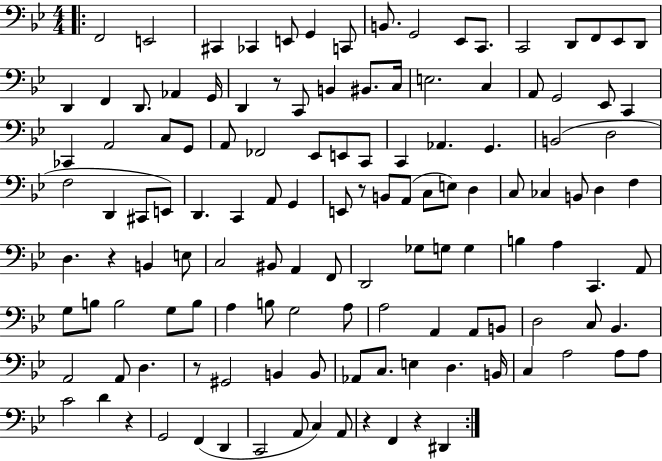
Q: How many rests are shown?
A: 7